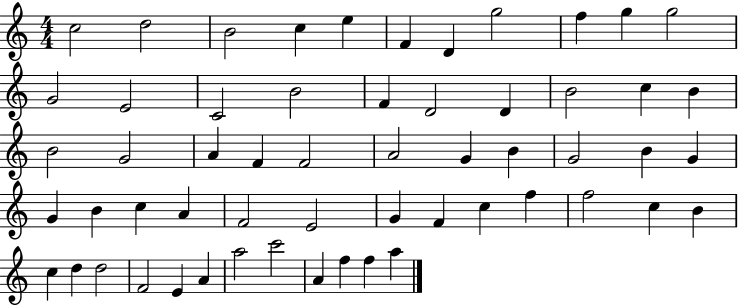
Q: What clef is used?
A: treble